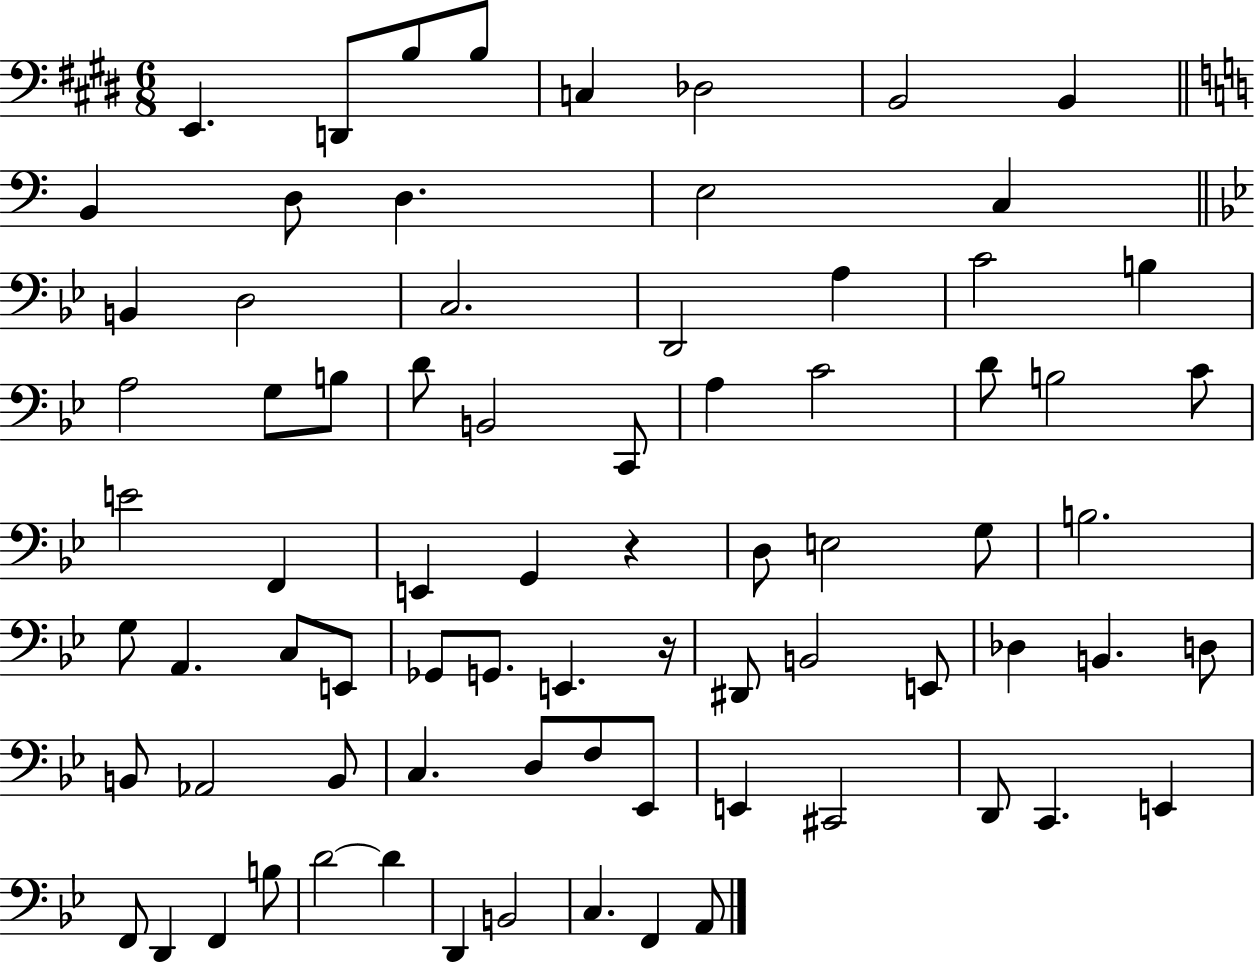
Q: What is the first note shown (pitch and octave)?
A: E2